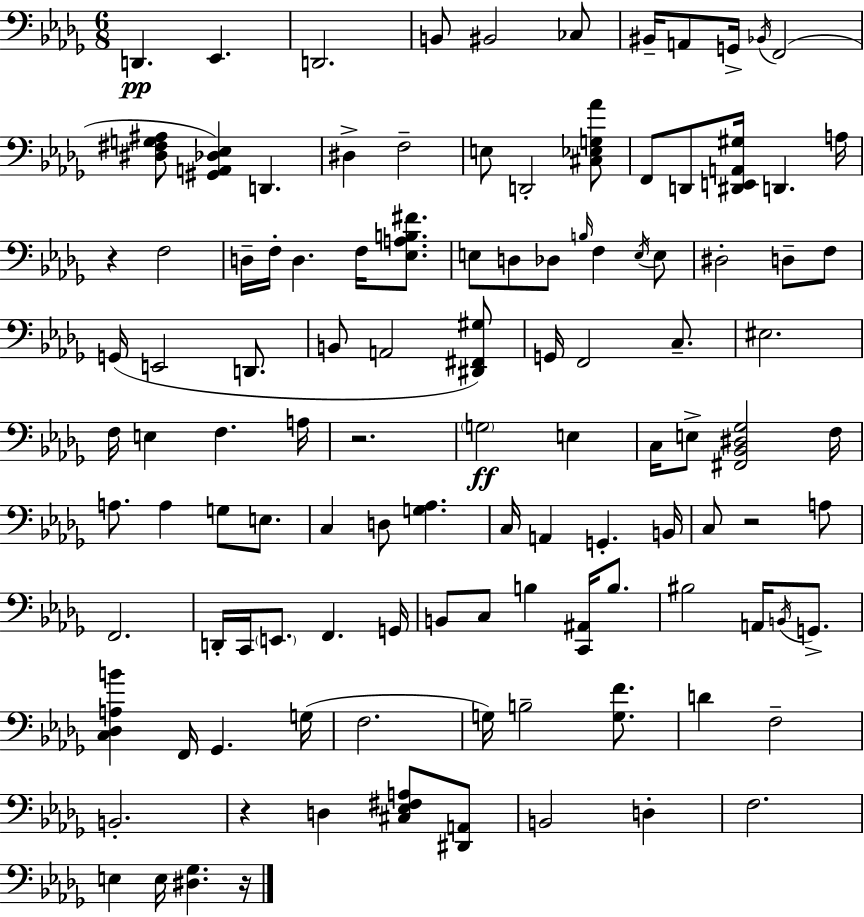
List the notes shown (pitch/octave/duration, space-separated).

D2/q. Eb2/q. D2/h. B2/e B#2/h Cb3/e B#2/s A2/e G2/s {Bb2/s} F2/h [D#3,F#3,G3,A#3]/e [G#2,A2,Db3,Eb3]/q D2/q. D#3/q F3/h E3/e D2/h [C#3,Eb3,G3,Ab4]/e F2/e D2/e [D#2,E2,A2,G#3]/s D2/q. A3/s R/q F3/h D3/s F3/s D3/q. F3/s [Eb3,A3,B3,F#4]/e. E3/e D3/e Db3/e {B3/s} F3/q {E3/s} E3/e D#3/h D3/e F3/e G2/s E2/h D2/e. B2/e A2/h [D#2,F#2,G#3]/e G2/s F2/h C3/e. E#3/h. F3/s E3/q F3/q. A3/s R/h. G3/h E3/q C3/s E3/e [F#2,Bb2,D#3,Gb3]/h F3/s A3/e. A3/q G3/e E3/e. C3/q D3/e [G3,Ab3]/q. C3/s A2/q G2/q. B2/s C3/e R/h A3/e F2/h. D2/s C2/s E2/e. F2/q. G2/s B2/e C3/e B3/q [C2,A#2]/s B3/e. B#3/h A2/s {B2/s} G2/e. [C3,Db3,A3,B4]/q F2/s Gb2/q. G3/s F3/h. G3/s B3/h [G3,F4]/e. D4/q F3/h B2/h. R/q D3/q [C#3,Eb3,F#3,A3]/e [D#2,A2]/e B2/h D3/q F3/h. E3/q E3/s [D#3,Gb3]/q. R/s